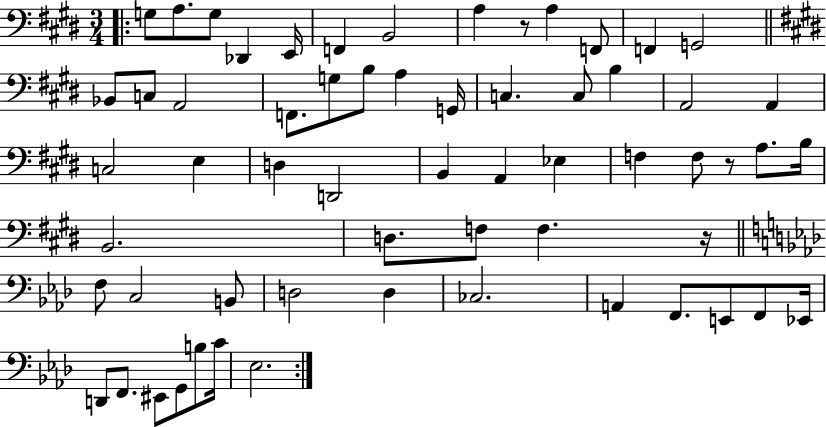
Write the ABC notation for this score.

X:1
T:
M:3/4
L:1/8
K:E clef=bass
|: =G, A,3/2 =G, _D,,2 E,,/2 | =F,,2 B,,4 | A,2 z A,2 =F,, | =F,,2 =G,,4 ||
K:E clef=bass
_B,, =C, A,,4 | =F,,3/2 =G, B, A,2 =G,,/2 | =C,3 =C, B,2 | A,,4 A,,2 |
=C,4 E,2 | =D,2 =D,,4 | B,,2 A,,2 _E,2 | =F,2 =F, z A,3/2 B,/2 |
B,,6 | =D,3/2 =F, =F,3 z/2 ||
K:Ab clef=bass
F, C,4 =B,, | =D,4 =D,2 | _C,6 | =A,,2 F,,3/2 =E,, F,, _E,,/2 |
=D,, F,,3/2 ^E,, G,, =B, C/2 | E,6 :|